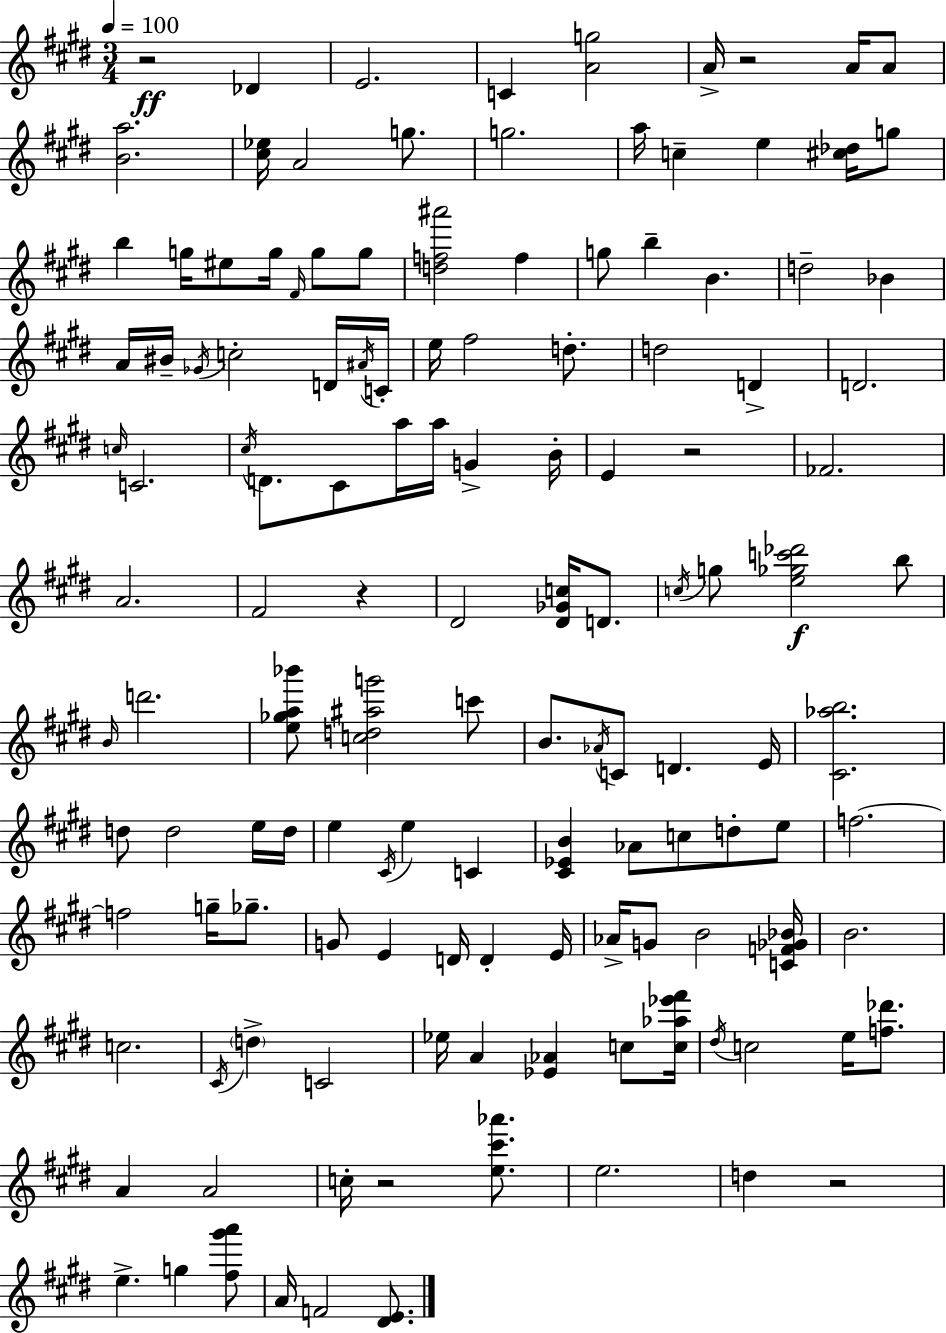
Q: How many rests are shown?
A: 6